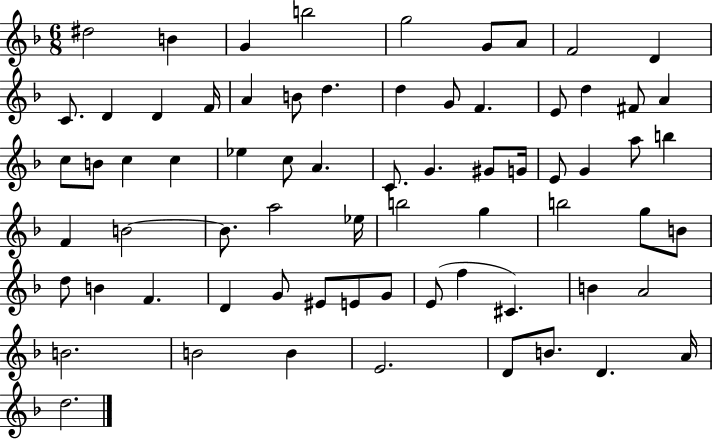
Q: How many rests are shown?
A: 0